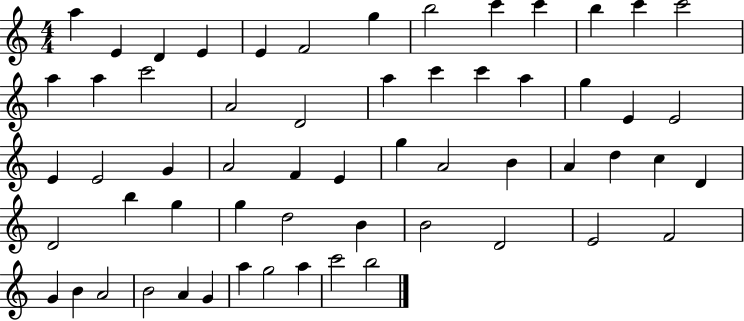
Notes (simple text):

A5/q E4/q D4/q E4/q E4/q F4/h G5/q B5/h C6/q C6/q B5/q C6/q C6/h A5/q A5/q C6/h A4/h D4/h A5/q C6/q C6/q A5/q G5/q E4/q E4/h E4/q E4/h G4/q A4/h F4/q E4/q G5/q A4/h B4/q A4/q D5/q C5/q D4/q D4/h B5/q G5/q G5/q D5/h B4/q B4/h D4/h E4/h F4/h G4/q B4/q A4/h B4/h A4/q G4/q A5/q G5/h A5/q C6/h B5/h